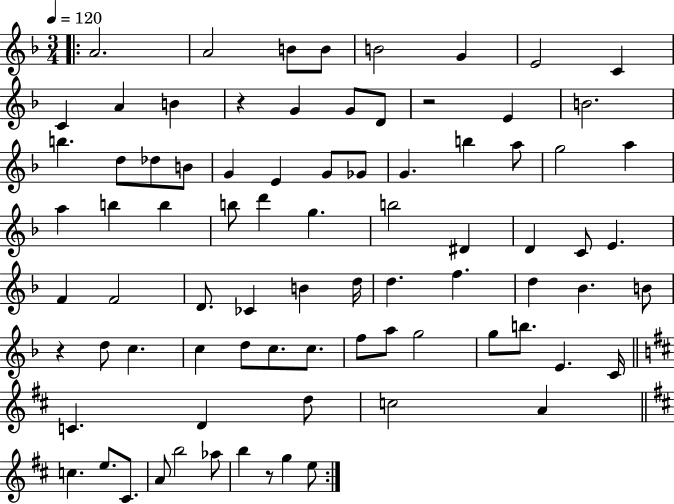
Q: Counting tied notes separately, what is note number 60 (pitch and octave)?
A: G5